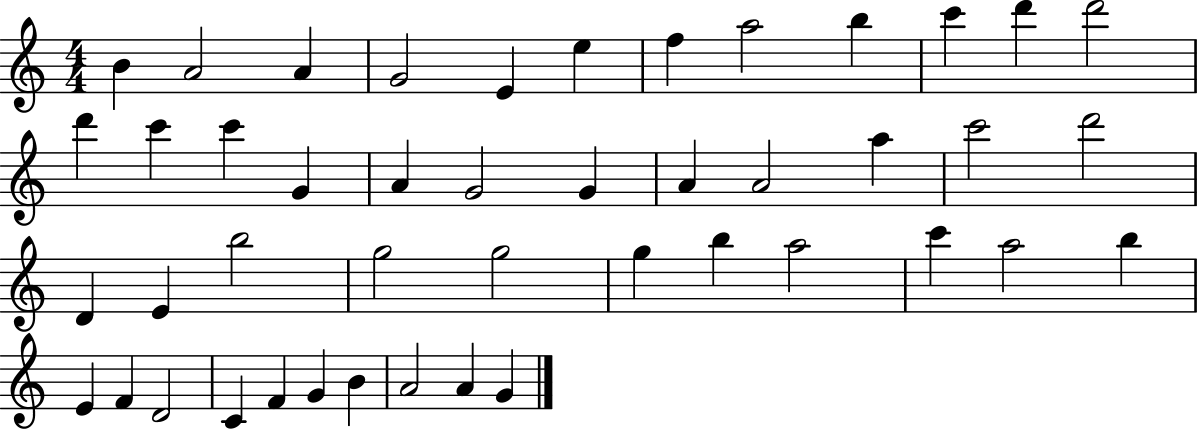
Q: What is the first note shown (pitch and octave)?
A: B4